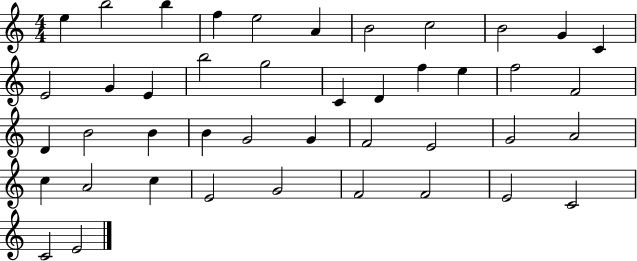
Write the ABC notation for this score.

X:1
T:
M:4/4
L:1/8
K:C
e2 b4 b2 | f2 e4 A2 | B4 c4 | B4 G2 C2 |
E4 G2 E2 | b4 g4 | C2 D2 f2 e2 | f4 F4 |
D2 B4 B2 | B2 G4 G2 | F4 E4 | G4 A4 |
c2 A4 c2 | E4 G4 | F4 F4 | E4 C4 |
C4 E4 |]